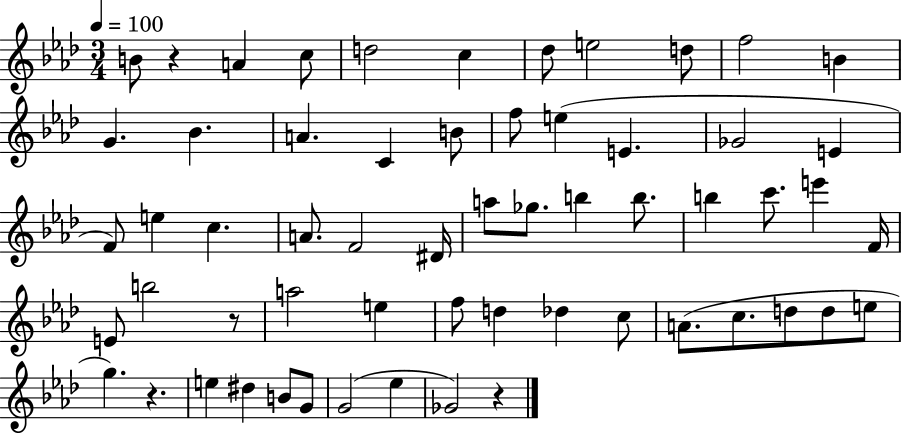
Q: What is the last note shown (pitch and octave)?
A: Gb4